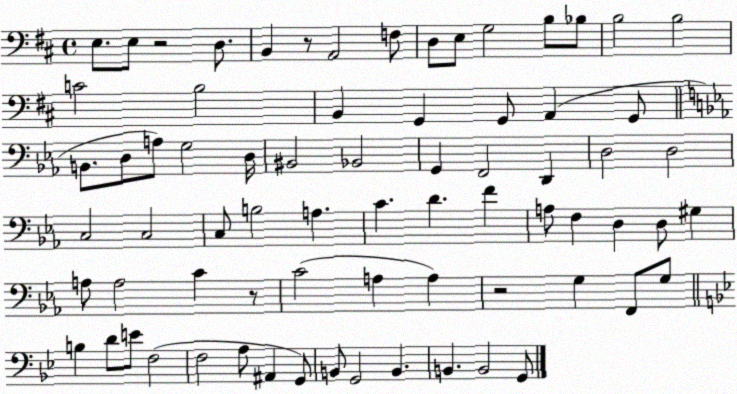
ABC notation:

X:1
T:
M:C
L:1/8
K:D clef=bass
E,3/2 E, z4 D,3/2 | B,,2 z A,,4 =F, | D, E, G,4 B, _B, | B,4 B,4 |
=C4 B,4 | B,,2 G,,2 G,, (A,,2 G,, ||
K:Eb clef=bass
=B,,3/2 D, =A,) G,4 D,/2 | ^B,,4 _B,,4 | G,,2 F,,4 D,,2 | D,4 D,4 |
C,4 C,4 | C, =B,4 =A,3 | C3 D3 F2 | =A, F,2 D,2 D, ^G,2 |
=A, =A,4 C2 z | (C4 =A,2 =A,2) | z4 G,2 F,, G, ||
K:Bb clef=bass
=B,2 D =E (F,4 | F,4 A, ^A,,2 G,,) | =B,, G,,4 =B,,3 | =B,,3 =B,,4 G,, |]